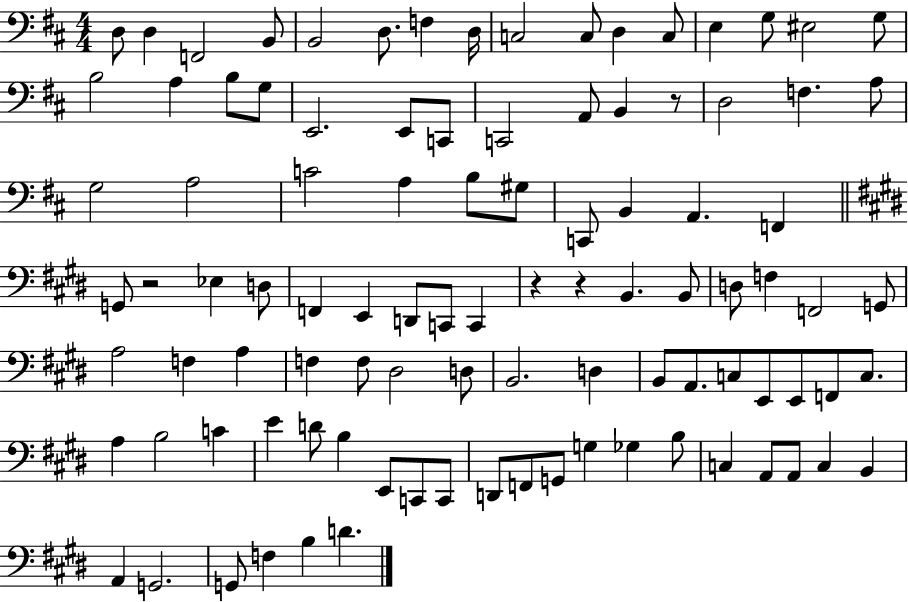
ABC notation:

X:1
T:
M:4/4
L:1/8
K:D clef=bass
D, D,2 =F,,4 B,, | B,,4 D,3/2 =F,2 D,/2 | =C,4 =C, D,2 =C, | E,2 G, ^E,4 G, |
B,4 A,2 B, G, | E,,6 E,, =C,, | =C,,4 A,, B,,2 z | D,4 =F,3 A, |
G,4 A,4 | =C4 A,2 B, ^G, | =C,, B,,2 A,,3 =F,,2 ||
K:E clef=bass
=G,, z4 _E,2 =D, | =F,,2 E,,2 =D,, =C,, =C,,2 | z2 z2 B,,3 B,, | =D, =F,2 =F,,4 =G,, |
A,4 =F,2 A,2 | =F,2 =F, D,4 =D, | B,,6 =D,2 | B,, A,,3/2 =C, E,, E,, =F,, =C,3/2 |
A,2 B,4 =C2 | E2 =D B,2 E,, =C,, =C,, | =D,, =F,, =G,, =G,2 _G,2 B, | =C,2 A,, A,, =C,2 B,,2 |
A,,2 =G,,6 | =G,, =F,2 B,2 =D3 |]